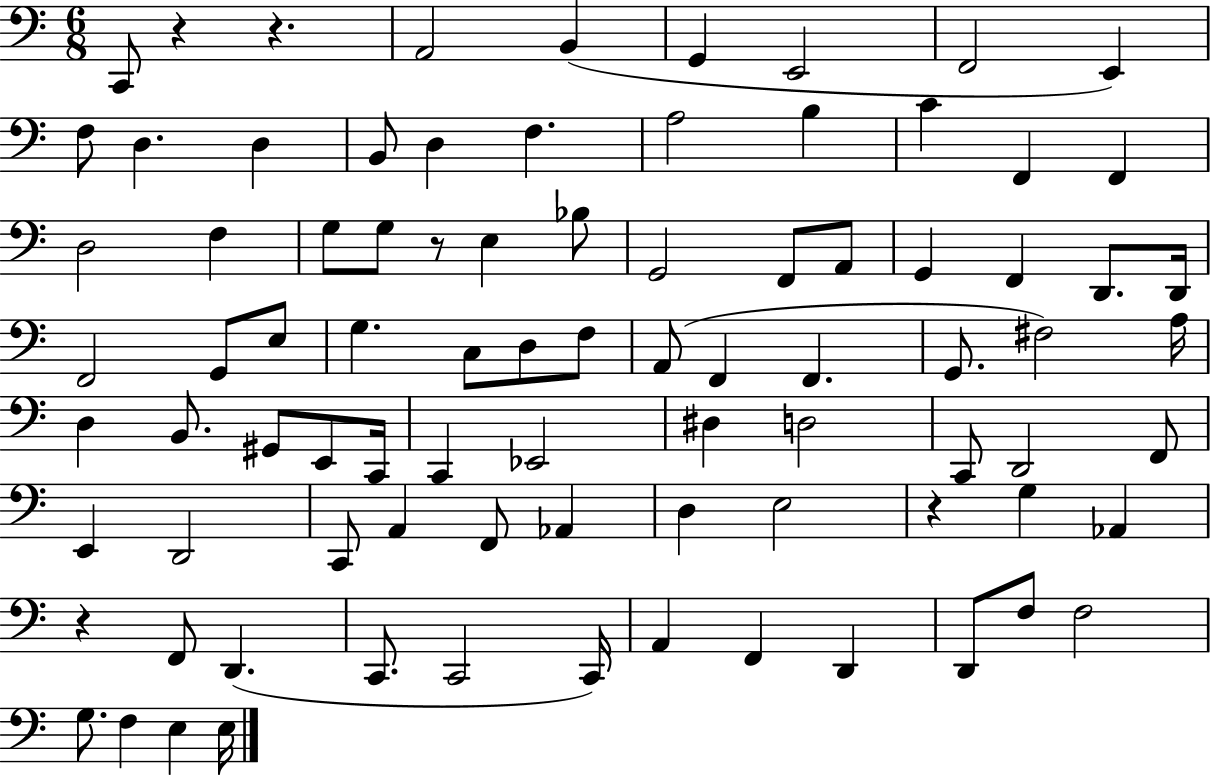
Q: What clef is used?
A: bass